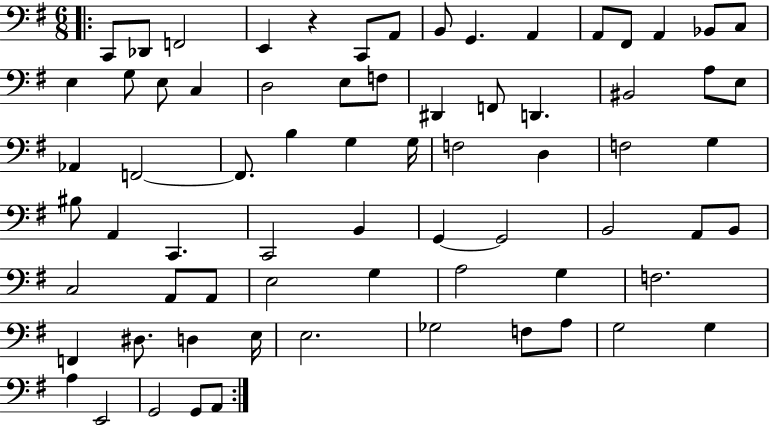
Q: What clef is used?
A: bass